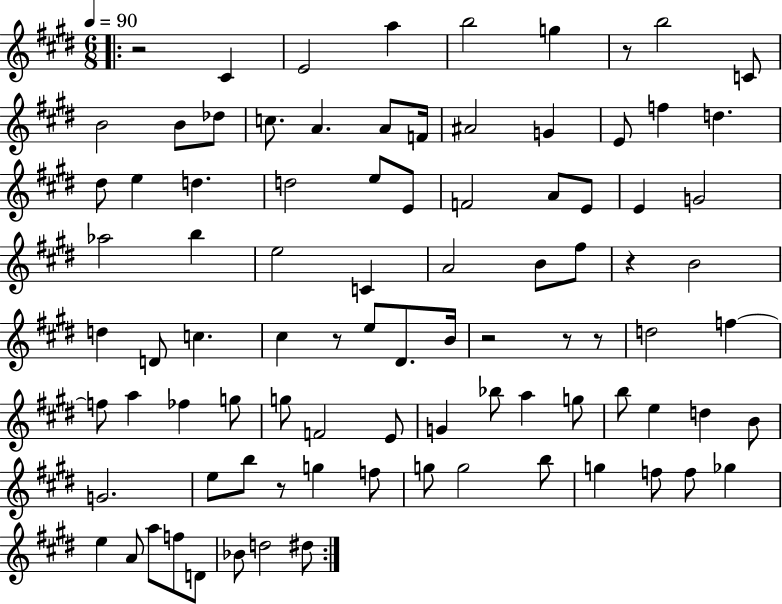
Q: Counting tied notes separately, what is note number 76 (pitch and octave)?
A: A4